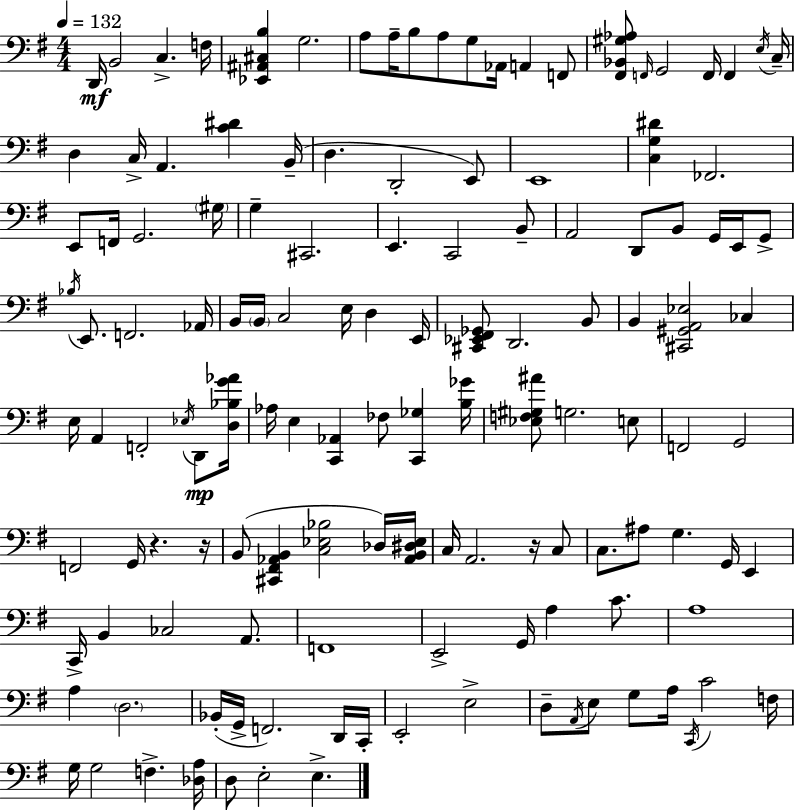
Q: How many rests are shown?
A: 3